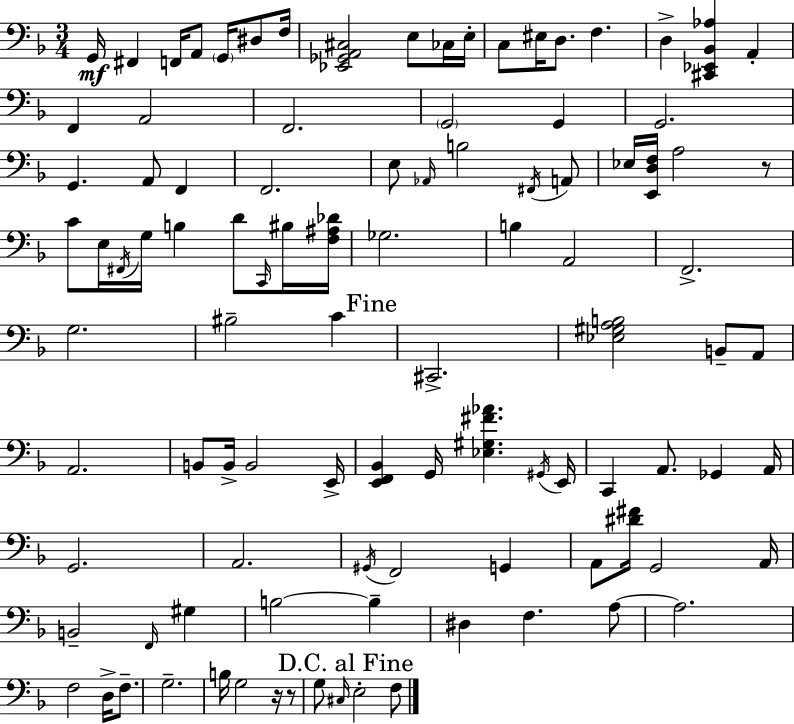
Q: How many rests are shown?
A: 3